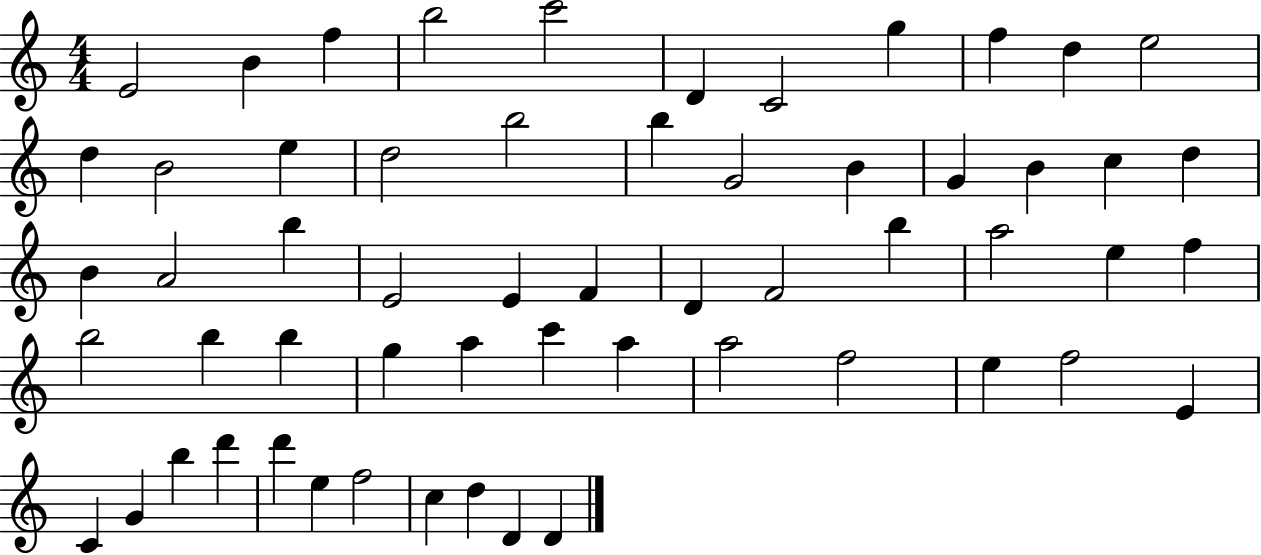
{
  \clef treble
  \numericTimeSignature
  \time 4/4
  \key c \major
  e'2 b'4 f''4 | b''2 c'''2 | d'4 c'2 g''4 | f''4 d''4 e''2 | \break d''4 b'2 e''4 | d''2 b''2 | b''4 g'2 b'4 | g'4 b'4 c''4 d''4 | \break b'4 a'2 b''4 | e'2 e'4 f'4 | d'4 f'2 b''4 | a''2 e''4 f''4 | \break b''2 b''4 b''4 | g''4 a''4 c'''4 a''4 | a''2 f''2 | e''4 f''2 e'4 | \break c'4 g'4 b''4 d'''4 | d'''4 e''4 f''2 | c''4 d''4 d'4 d'4 | \bar "|."
}